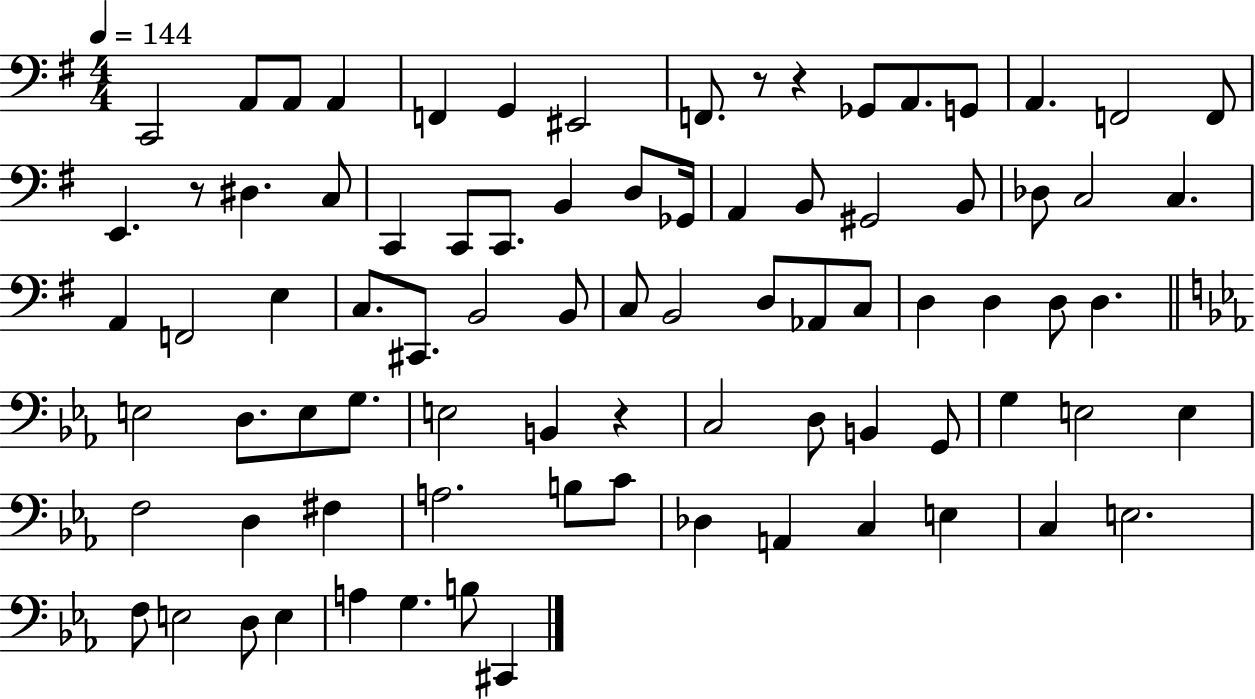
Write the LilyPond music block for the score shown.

{
  \clef bass
  \numericTimeSignature
  \time 4/4
  \key g \major
  \tempo 4 = 144
  c,2 a,8 a,8 a,4 | f,4 g,4 eis,2 | f,8. r8 r4 ges,8 a,8. g,8 | a,4. f,2 f,8 | \break e,4. r8 dis4. c8 | c,4 c,8 c,8. b,4 d8 ges,16 | a,4 b,8 gis,2 b,8 | des8 c2 c4. | \break a,4 f,2 e4 | c8. cis,8. b,2 b,8 | c8 b,2 d8 aes,8 c8 | d4 d4 d8 d4. | \break \bar "||" \break \key ees \major e2 d8. e8 g8. | e2 b,4 r4 | c2 d8 b,4 g,8 | g4 e2 e4 | \break f2 d4 fis4 | a2. b8 c'8 | des4 a,4 c4 e4 | c4 e2. | \break f8 e2 d8 e4 | a4 g4. b8 cis,4 | \bar "|."
}